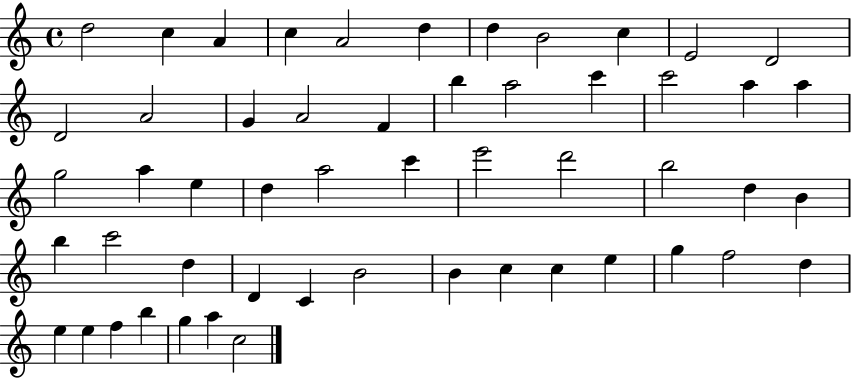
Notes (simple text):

D5/h C5/q A4/q C5/q A4/h D5/q D5/q B4/h C5/q E4/h D4/h D4/h A4/h G4/q A4/h F4/q B5/q A5/h C6/q C6/h A5/q A5/q G5/h A5/q E5/q D5/q A5/h C6/q E6/h D6/h B5/h D5/q B4/q B5/q C6/h D5/q D4/q C4/q B4/h B4/q C5/q C5/q E5/q G5/q F5/h D5/q E5/q E5/q F5/q B5/q G5/q A5/q C5/h